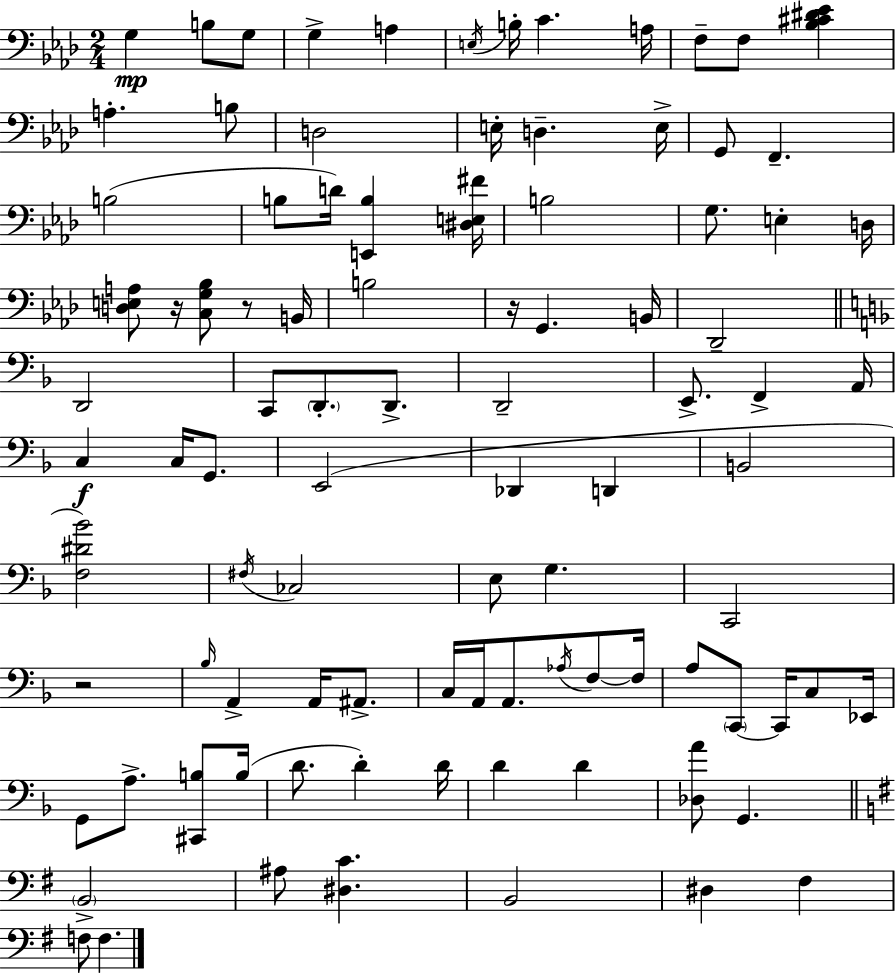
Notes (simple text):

G3/q B3/e G3/e G3/q A3/q {E3/s} B3/s C4/q. A3/s F3/e F3/e [Bb3,C#4,D#4,Eb4]/q A3/q. B3/e D3/h E3/s D3/q. E3/s G2/e F2/q. B3/h B3/e D4/s [E2,B3]/q [D#3,E3,F#4]/s B3/h G3/e. E3/q D3/s [D3,E3,A3]/e R/s [C3,G3,Bb3]/e R/e B2/s B3/h R/s G2/q. B2/s Db2/h D2/h C2/e D2/e. D2/e. D2/h E2/e. F2/q A2/s C3/q C3/s G2/e. E2/h Db2/q D2/q B2/h [F3,D#4,Bb4]/h {F#3/s} Cb3/h E3/e G3/q. C2/h R/h {Bb3/s} A2/q A2/s A#2/e. C3/s A2/s A2/e. {Ab3/s} F3/e F3/s A3/e C2/e C2/s C3/e Eb2/s G2/e A3/e. [C#2,B3]/e B3/s D4/e. D4/q D4/s D4/q D4/q [Db3,A4]/e G2/q. B2/h A#3/e [D#3,C4]/q. B2/h D#3/q F#3/q F3/e F3/q.